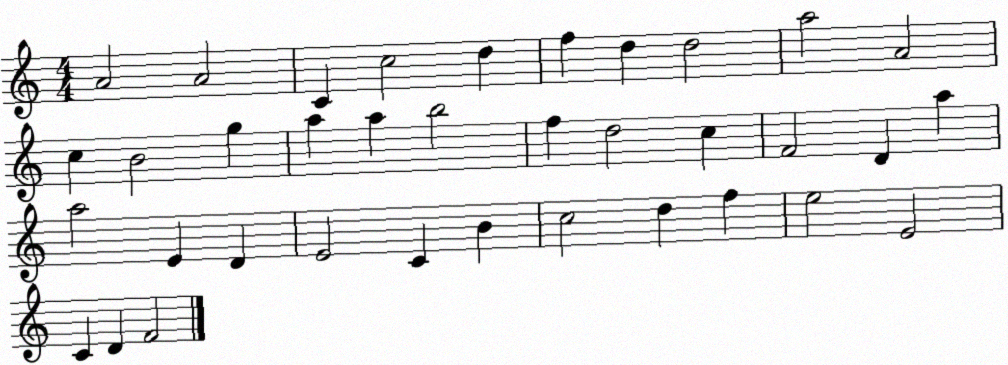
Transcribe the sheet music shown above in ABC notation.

X:1
T:
M:4/4
L:1/8
K:C
A4 A4 | C2 c4 d2 | f2 d2 d4 | a4 A4 |
c2 B4 g2 | a2 a2 b4 | f2 d4 c2 | F4 D2 a2 |
a4 E2 D2 | E4 C2 B2 | c4 d2 f2 | e4 E4 |
C2 D2 F4 |]